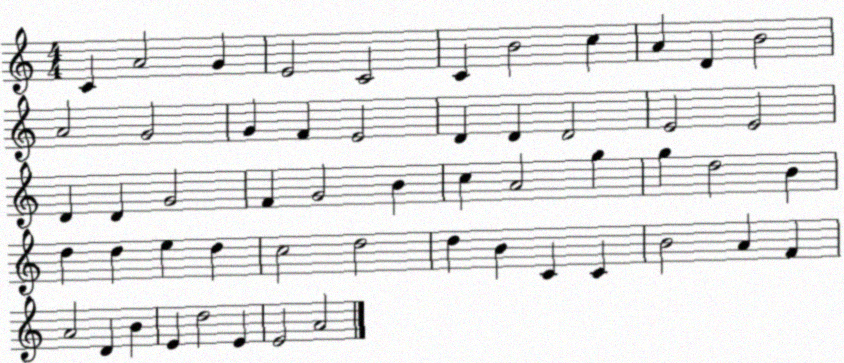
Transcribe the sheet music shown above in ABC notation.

X:1
T:
M:4/4
L:1/8
K:C
C2 A4 G2 | E4 C4 | C2 B4 c2 | A2 D2 B4 |
A4 G4 | G2 F2 E4 | D2 D2 D4 | E4 E4 |
D2 D2 G4 | F2 G4 B2 | c2 A4 g2 | g2 d4 B2 |
d2 d2 e2 d2 | c4 d4 | d2 B2 C2 C2 | B4 A2 F2 |
A4 D2 B2 | E2 d4 E2 | E4 A4 |]